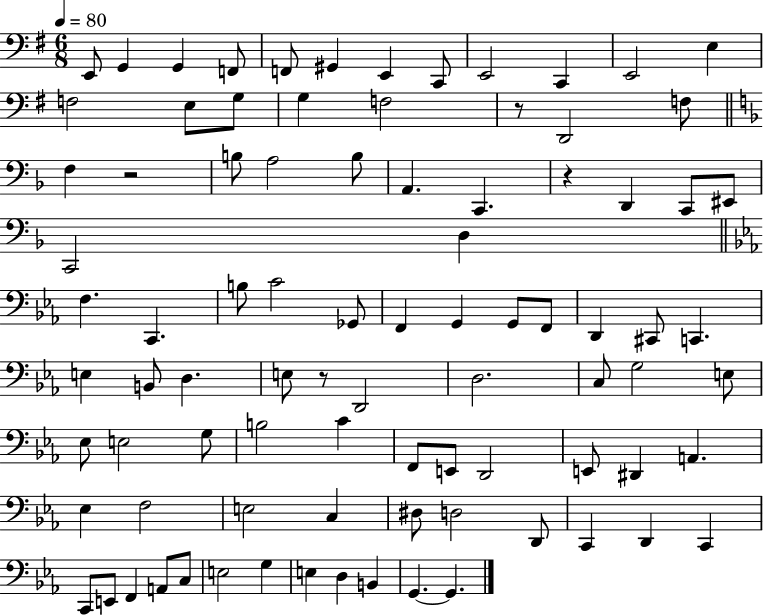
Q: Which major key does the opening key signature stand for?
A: G major